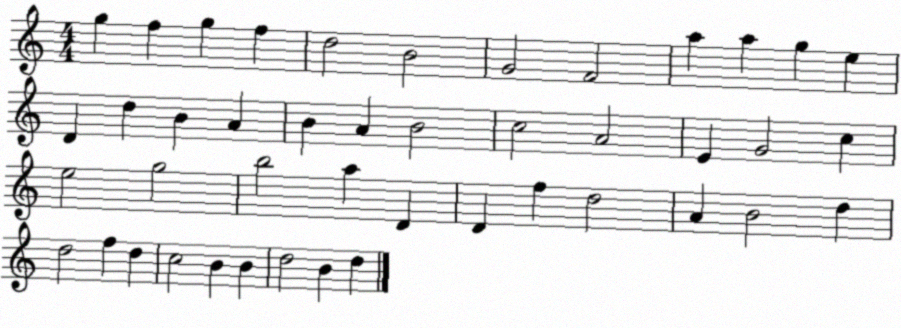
X:1
T:
M:4/4
L:1/8
K:C
g2 f2 g2 f2 | d4 B4 | G4 F4 | a2 a2 g2 e2 |
D2 d2 B2 A2 | B2 A2 B4 | c4 A4 | E2 G4 c2 |
e4 g4 | b4 a2 D2 | D2 f2 d4 | A2 B4 d2 |
d4 f2 d2 | c4 B2 B2 | d4 B2 d2 |]